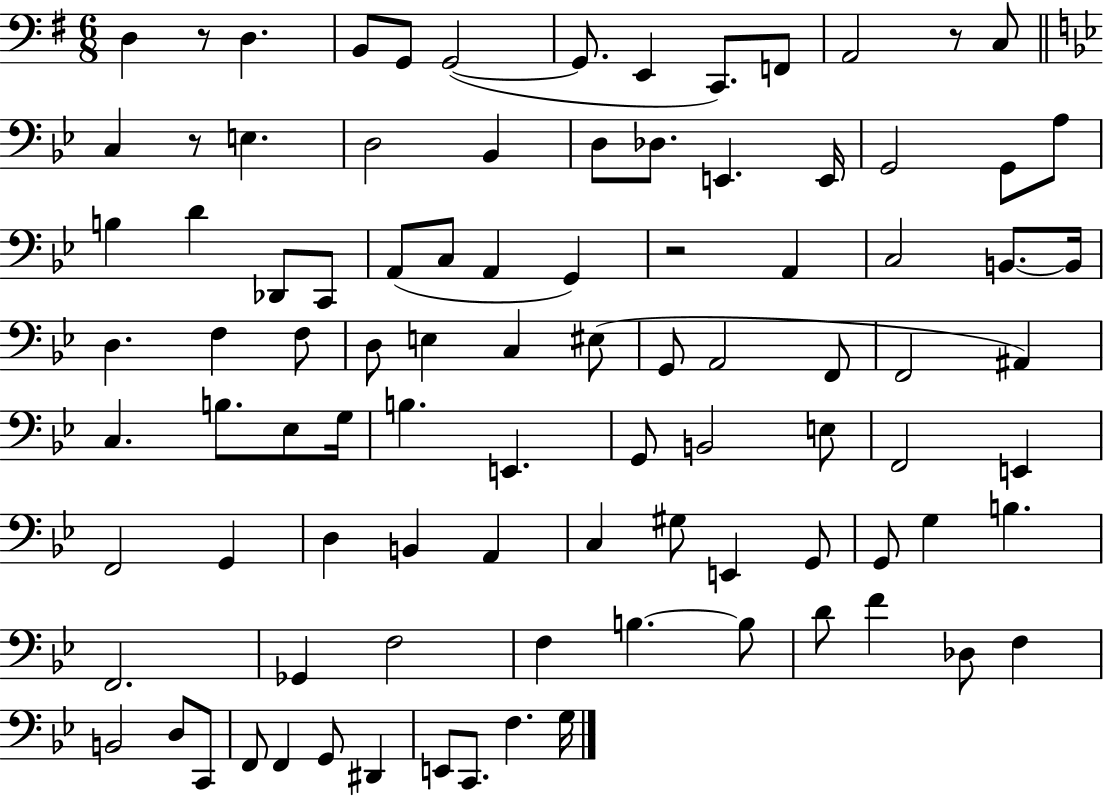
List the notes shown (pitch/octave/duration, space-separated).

D3/q R/e D3/q. B2/e G2/e G2/h G2/e. E2/q C2/e. F2/e A2/h R/e C3/e C3/q R/e E3/q. D3/h Bb2/q D3/e Db3/e. E2/q. E2/s G2/h G2/e A3/e B3/q D4/q Db2/e C2/e A2/e C3/e A2/q G2/q R/h A2/q C3/h B2/e. B2/s D3/q. F3/q F3/e D3/e E3/q C3/q E#3/e G2/e A2/h F2/e F2/h A#2/q C3/q. B3/e. Eb3/e G3/s B3/q. E2/q. G2/e B2/h E3/e F2/h E2/q F2/h G2/q D3/q B2/q A2/q C3/q G#3/e E2/q G2/e G2/e G3/q B3/q. F2/h. Gb2/q F3/h F3/q B3/q. B3/e D4/e F4/q Db3/e F3/q B2/h D3/e C2/e F2/e F2/q G2/e D#2/q E2/e C2/e. F3/q. G3/s